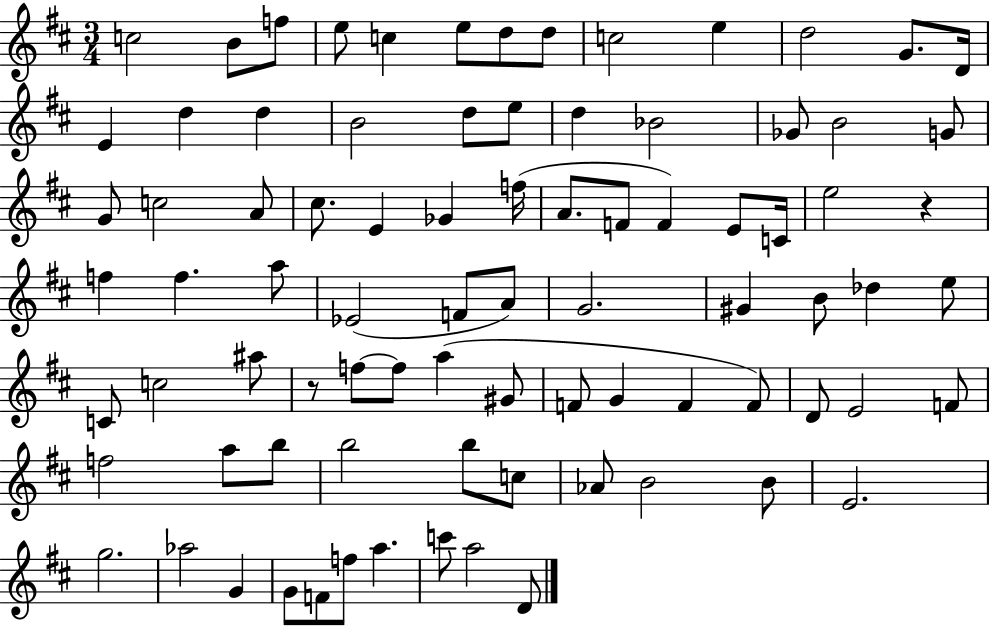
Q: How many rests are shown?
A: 2